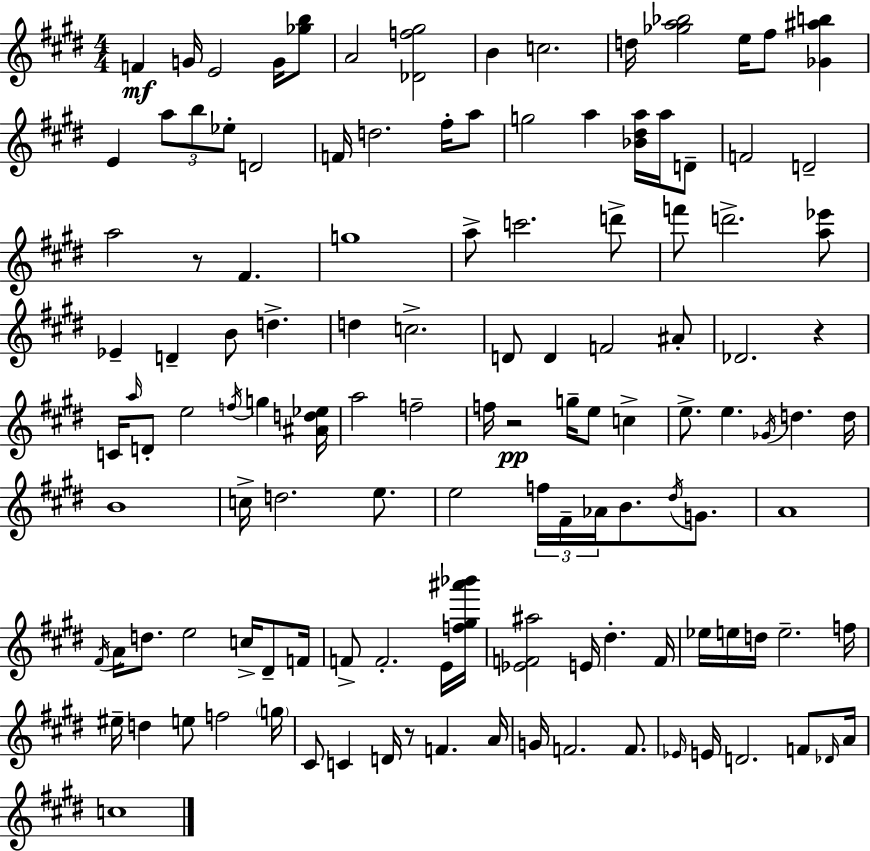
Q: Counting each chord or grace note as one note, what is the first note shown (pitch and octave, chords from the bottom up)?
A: F4